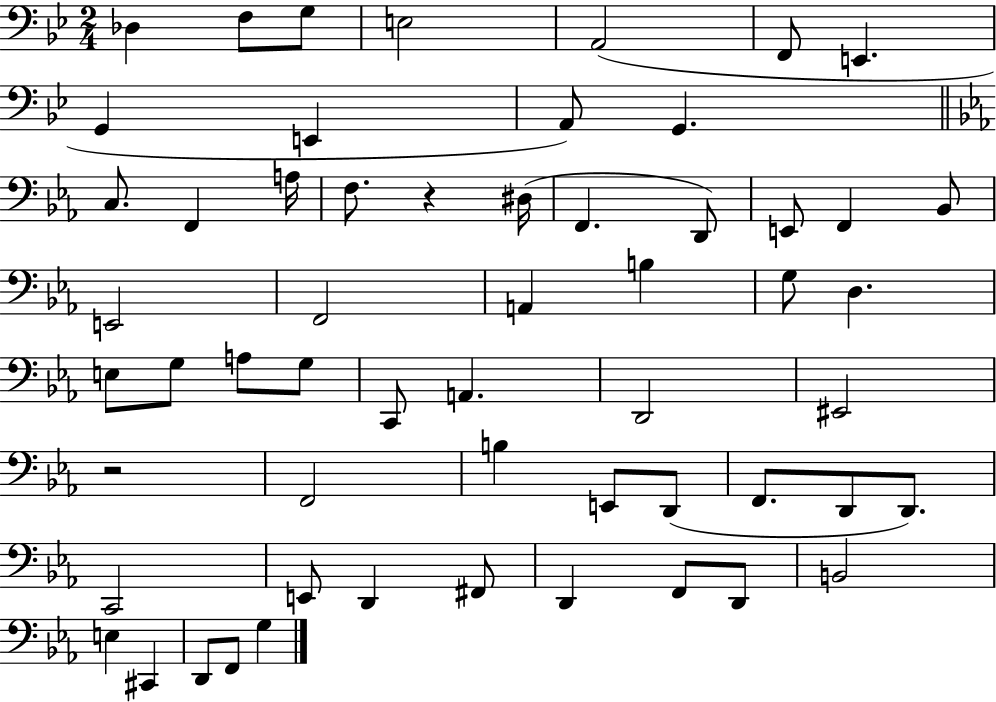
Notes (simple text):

Db3/q F3/e G3/e E3/h A2/h F2/e E2/q. G2/q E2/q A2/e G2/q. C3/e. F2/q A3/s F3/e. R/q D#3/s F2/q. D2/e E2/e F2/q Bb2/e E2/h F2/h A2/q B3/q G3/e D3/q. E3/e G3/e A3/e G3/e C2/e A2/q. D2/h E#2/h R/h F2/h B3/q E2/e D2/e F2/e. D2/e D2/e. C2/h E2/e D2/q F#2/e D2/q F2/e D2/e B2/h E3/q C#2/q D2/e F2/e G3/q